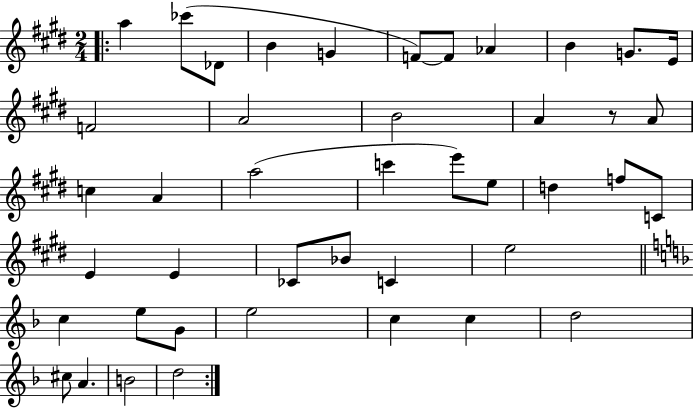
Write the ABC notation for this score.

X:1
T:
M:2/4
L:1/8
K:E
|: a2 (_c' _D | B2 =G2 | =F-) =F _A2 | B2 =G3/2 E/2 |
=F4 | A4 | B4 | A2 z A |
=c2 A2 | (a4 | =c'2 e') e | =d2 =f =C |
E2 E2 | _C _B =C2 | e4 ||
K:F
c2 e G | e4 | c2 c2 | d4 |
^c A3 | =B4 | d4 :|